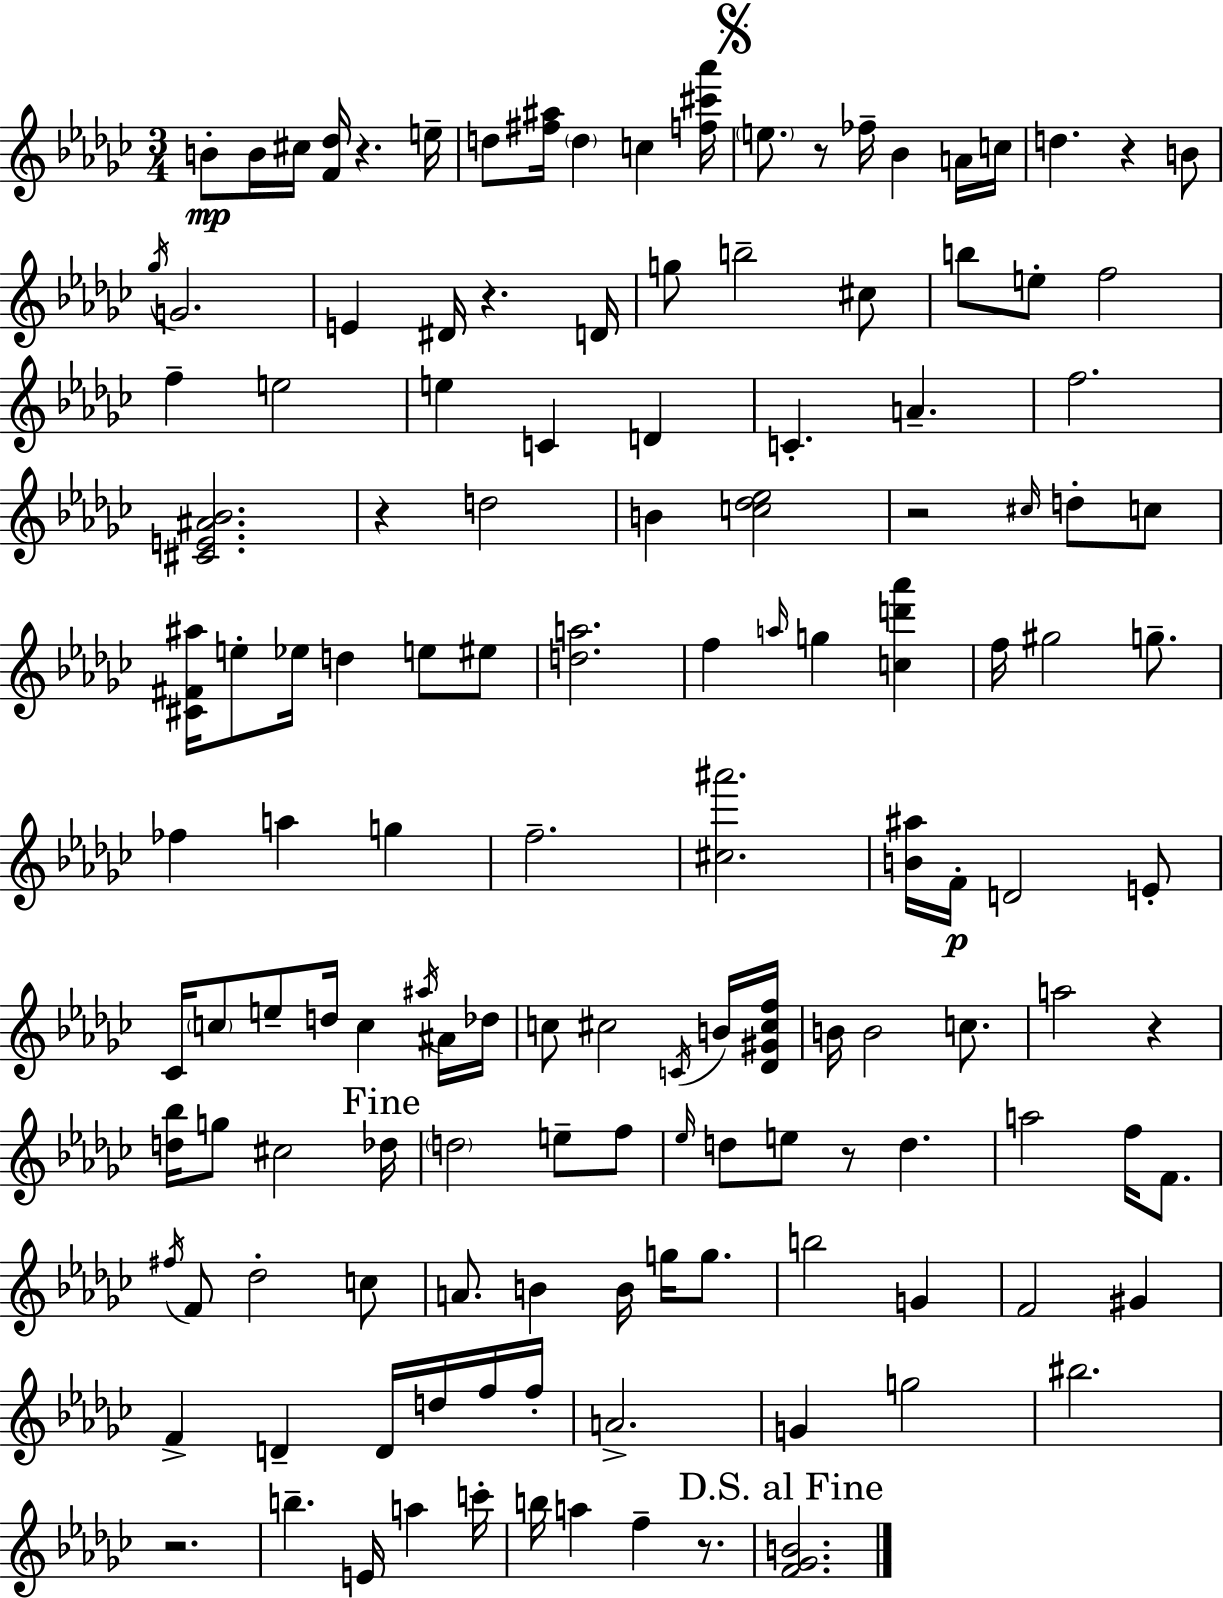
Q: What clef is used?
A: treble